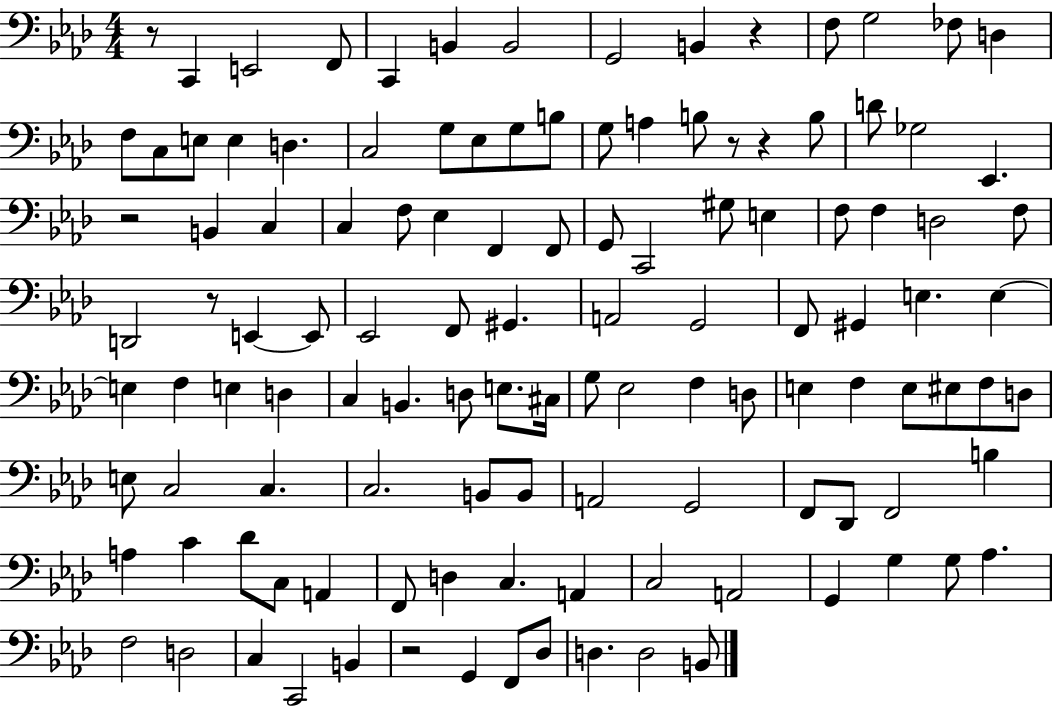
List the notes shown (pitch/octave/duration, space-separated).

R/e C2/q E2/h F2/e C2/q B2/q B2/h G2/h B2/q R/q F3/e G3/h Fb3/e D3/q F3/e C3/e E3/e E3/q D3/q. C3/h G3/e Eb3/e G3/e B3/e G3/e A3/q B3/e R/e R/q B3/e D4/e Gb3/h Eb2/q. R/h B2/q C3/q C3/q F3/e Eb3/q F2/q F2/e G2/e C2/h G#3/e E3/q F3/e F3/q D3/h F3/e D2/h R/e E2/q E2/e Eb2/h F2/e G#2/q. A2/h G2/h F2/e G#2/q E3/q. E3/q E3/q F3/q E3/q D3/q C3/q B2/q. D3/e E3/e. C#3/s G3/e Eb3/h F3/q D3/e E3/q F3/q E3/e E#3/e F3/e D3/e E3/e C3/h C3/q. C3/h. B2/e B2/e A2/h G2/h F2/e Db2/e F2/h B3/q A3/q C4/q Db4/e C3/e A2/q F2/e D3/q C3/q. A2/q C3/h A2/h G2/q G3/q G3/e Ab3/q. F3/h D3/h C3/q C2/h B2/q R/h G2/q F2/e Db3/e D3/q. D3/h B2/e